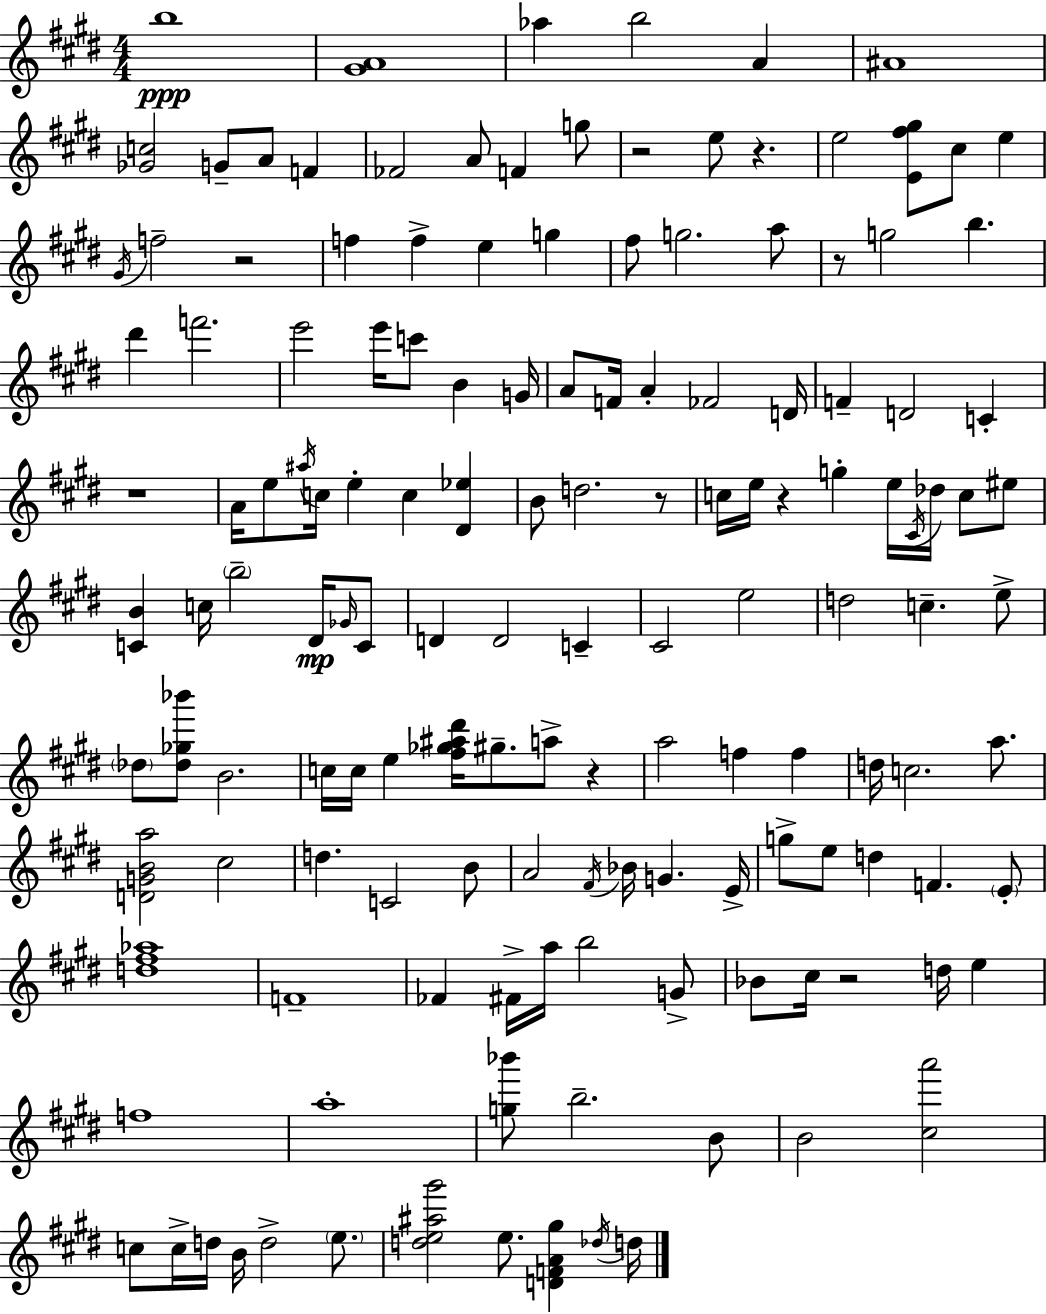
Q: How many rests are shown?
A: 9